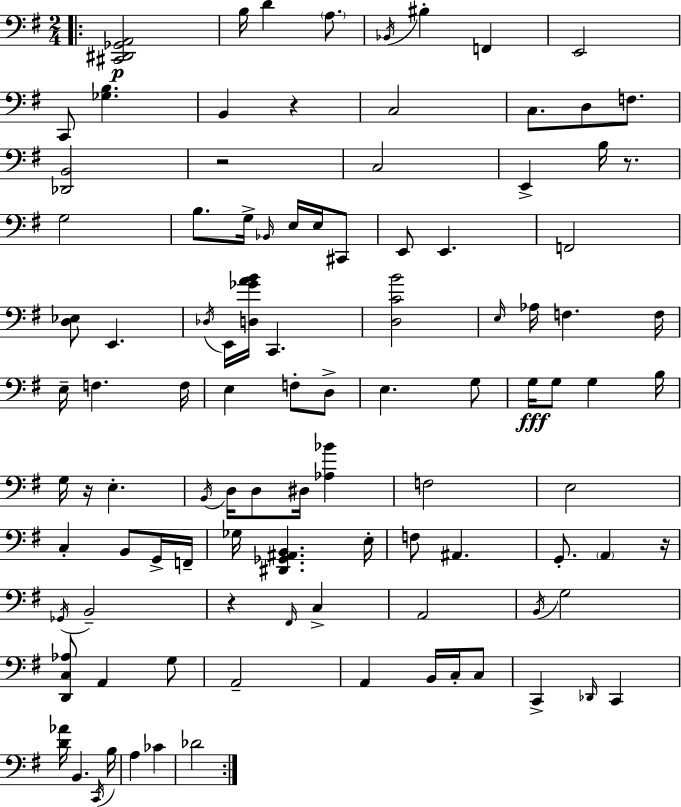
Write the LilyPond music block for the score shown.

{
  \clef bass
  \numericTimeSignature
  \time 2/4
  \key e \minor
  \repeat volta 2 { \bar ".|:" <cis, dis, ges, a,>2\p | b16 d'4 \parenthesize a8. | \acciaccatura { bes,16 } bis4-. f,4 | e,2 | \break c,8 <ges b>4. | b,4 r4 | c2 | c8. d8 f8. | \break <des, b,>2 | r2 | c2 | e,4-> b16 r8. | \break g2 | b8. g16-> \grace { bes,16 } e16 e16 cis,8 | e,8 e,4. | f,2 | \break <d ees>8 e,4. | \acciaccatura { des16 } e,16 <d ges' a' b'>16 c,4. | <d c' b'>2 | \grace { e16 } aes16 f4. f16 | \break e16-- f4. f16 | e4 f8-. d8-> | e4. g8 | g16\fff g8 g4 b16 | \break g16 r16 e4.-. | \acciaccatura { b,16 } d16 d8 dis16 <aes bes'>4 | f2 | e2 | \break c4-. b,8 g,16-> f,16-- | ges16 <dis, ges, ais, b,>4. e16-. | f8 ais,4. | g,8.-. \parenthesize a,4 r16 | \break \acciaccatura { ges,16 } b,2-- | r4 \grace { fis,16 } c4-> | a,2 | \acciaccatura { b,16 } g2 | \break <d, c aes>8 a,4 g8 | a,2-- | a,4 b,16 c16-. c8 | c,4-> \grace { des,16 } c,4 | \break <d' aes'>16 b,4. \acciaccatura { c,16 } b16 | a4 ces'4 | des'2 | }
}